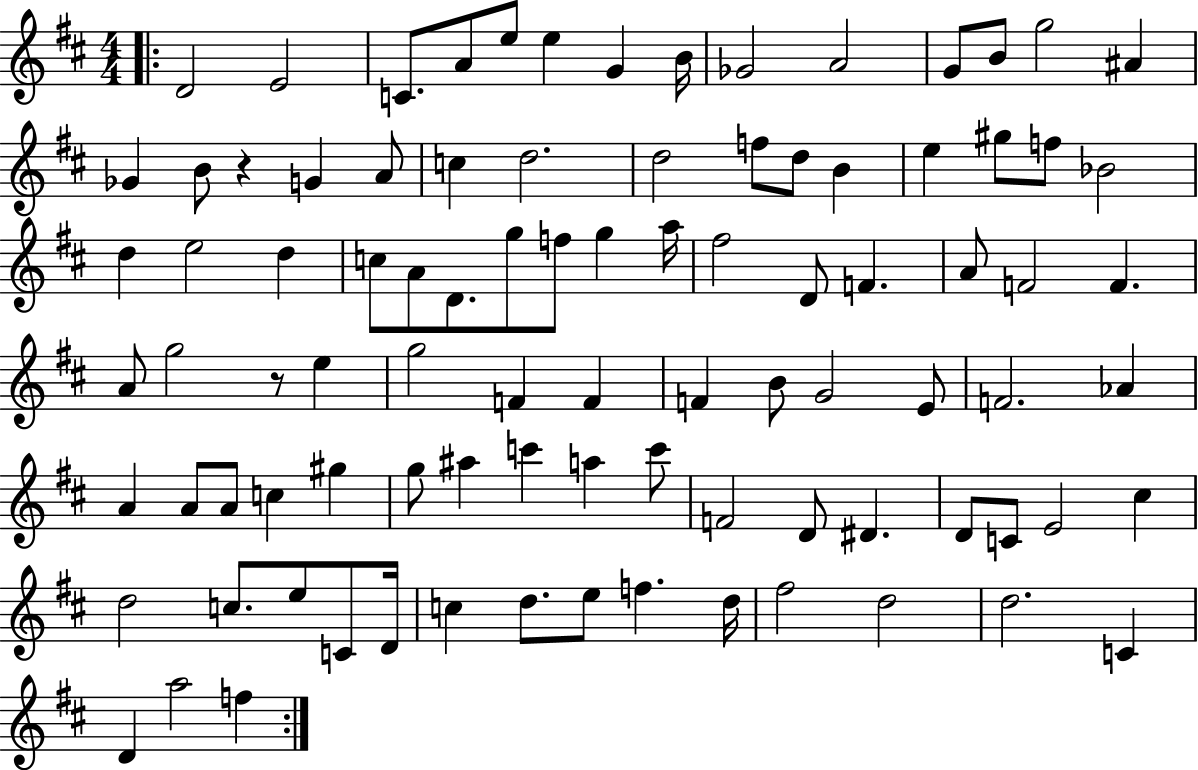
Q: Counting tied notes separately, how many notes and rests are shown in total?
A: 92